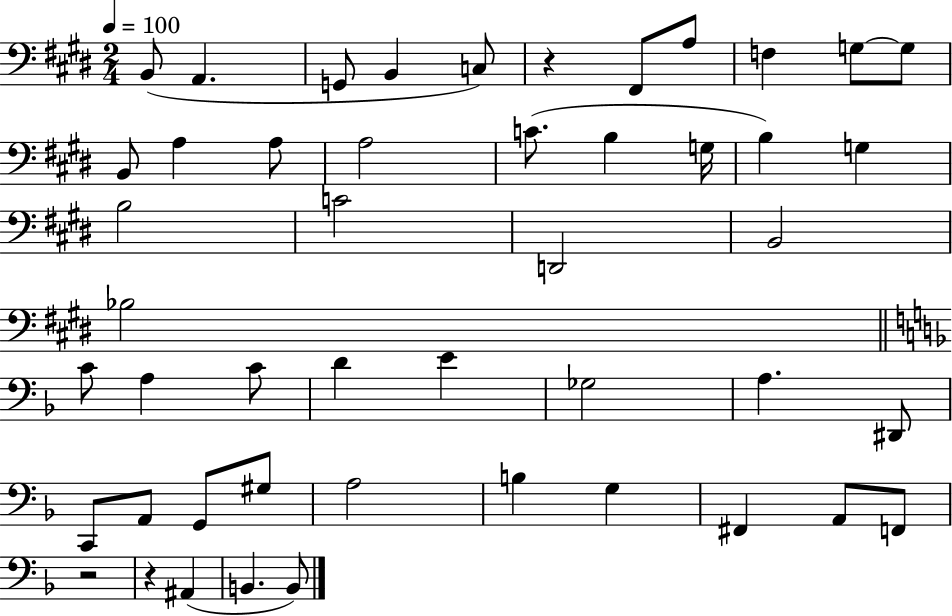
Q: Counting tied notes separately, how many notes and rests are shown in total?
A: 48